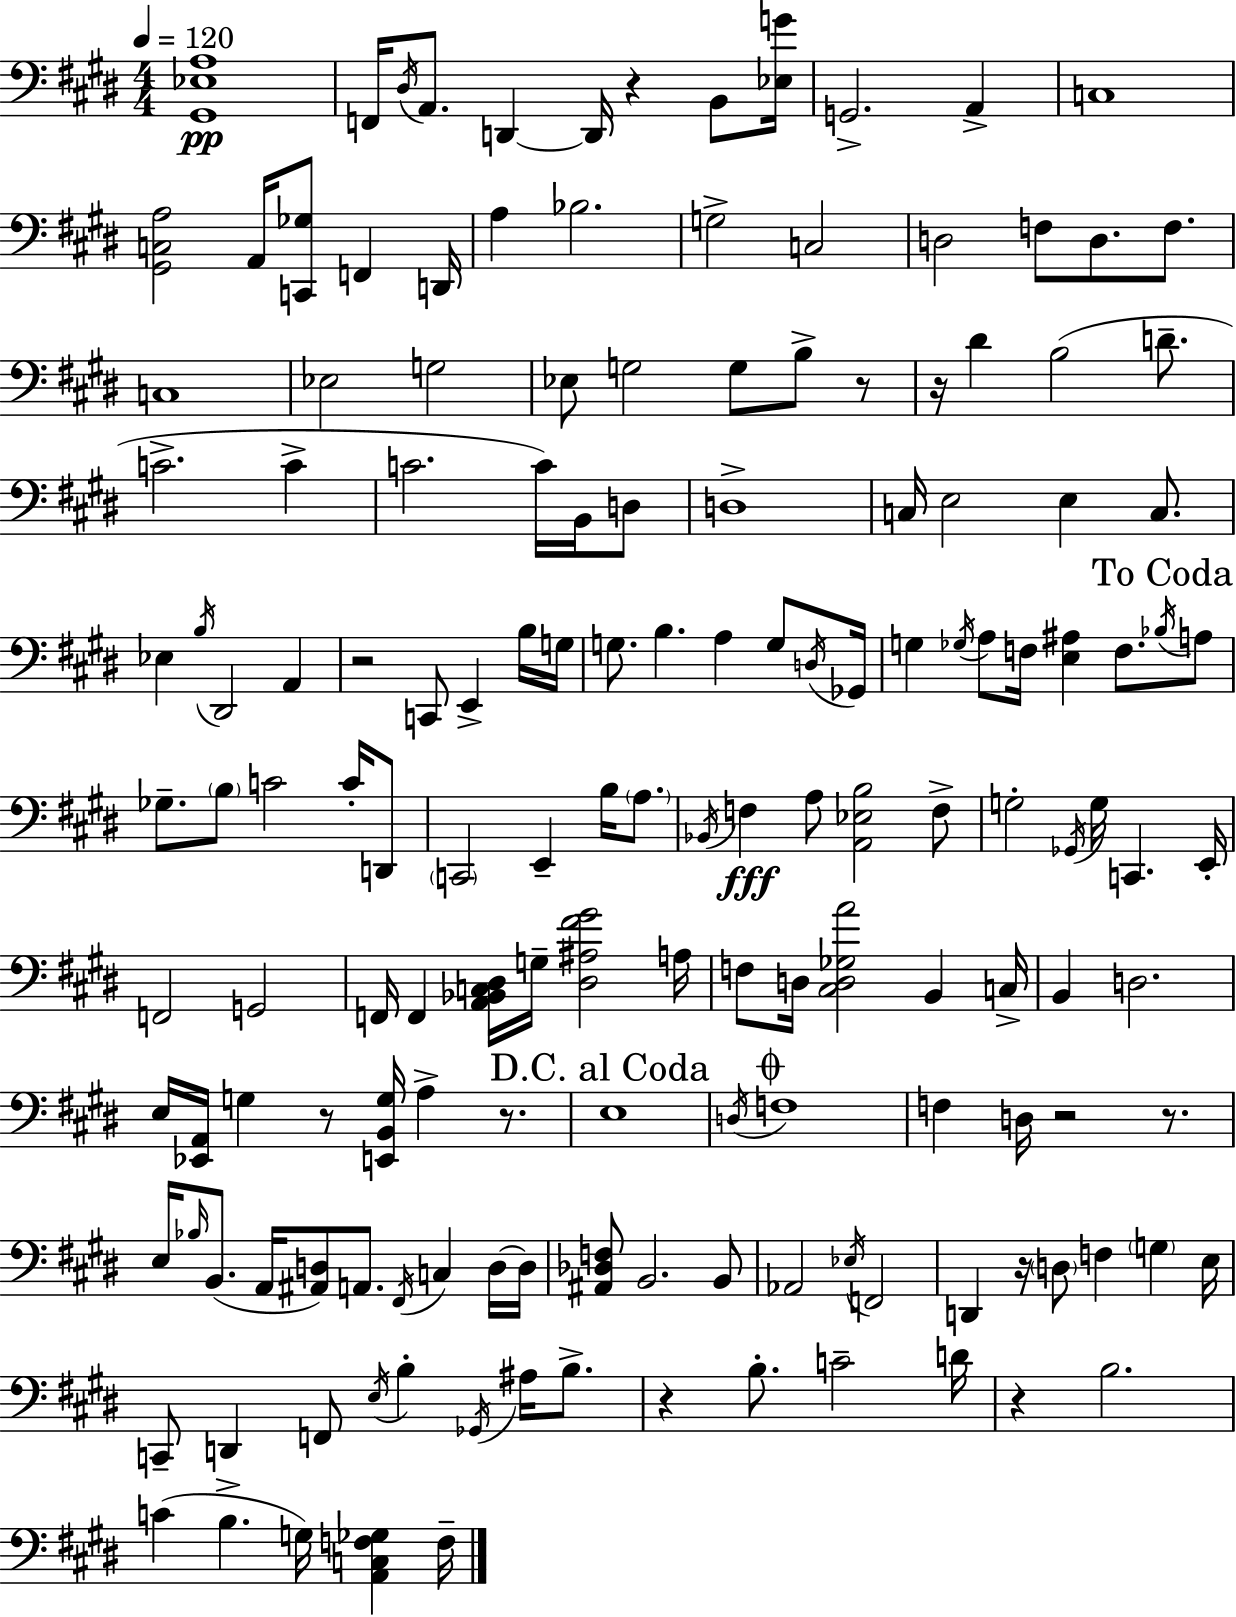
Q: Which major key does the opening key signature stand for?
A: E major